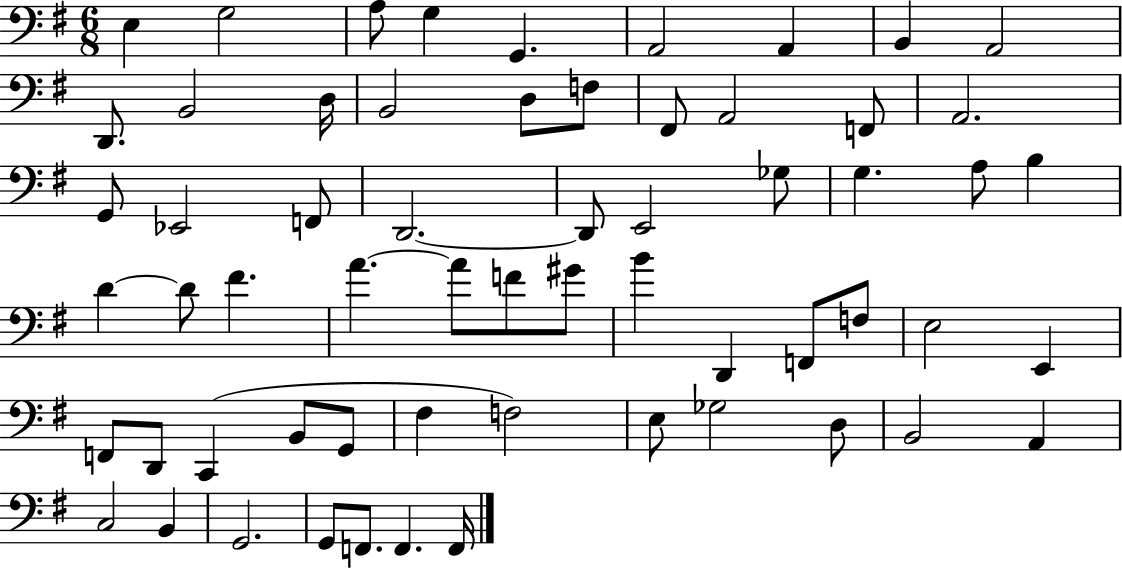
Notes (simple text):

E3/q G3/h A3/e G3/q G2/q. A2/h A2/q B2/q A2/h D2/e. B2/h D3/s B2/h D3/e F3/e F#2/e A2/h F2/e A2/h. G2/e Eb2/h F2/e D2/h. D2/e E2/h Gb3/e G3/q. A3/e B3/q D4/q D4/e F#4/q. A4/q. A4/e F4/e G#4/e B4/q D2/q F2/e F3/e E3/h E2/q F2/e D2/e C2/q B2/e G2/e F#3/q F3/h E3/e Gb3/h D3/e B2/h A2/q C3/h B2/q G2/h. G2/e F2/e. F2/q. F2/s